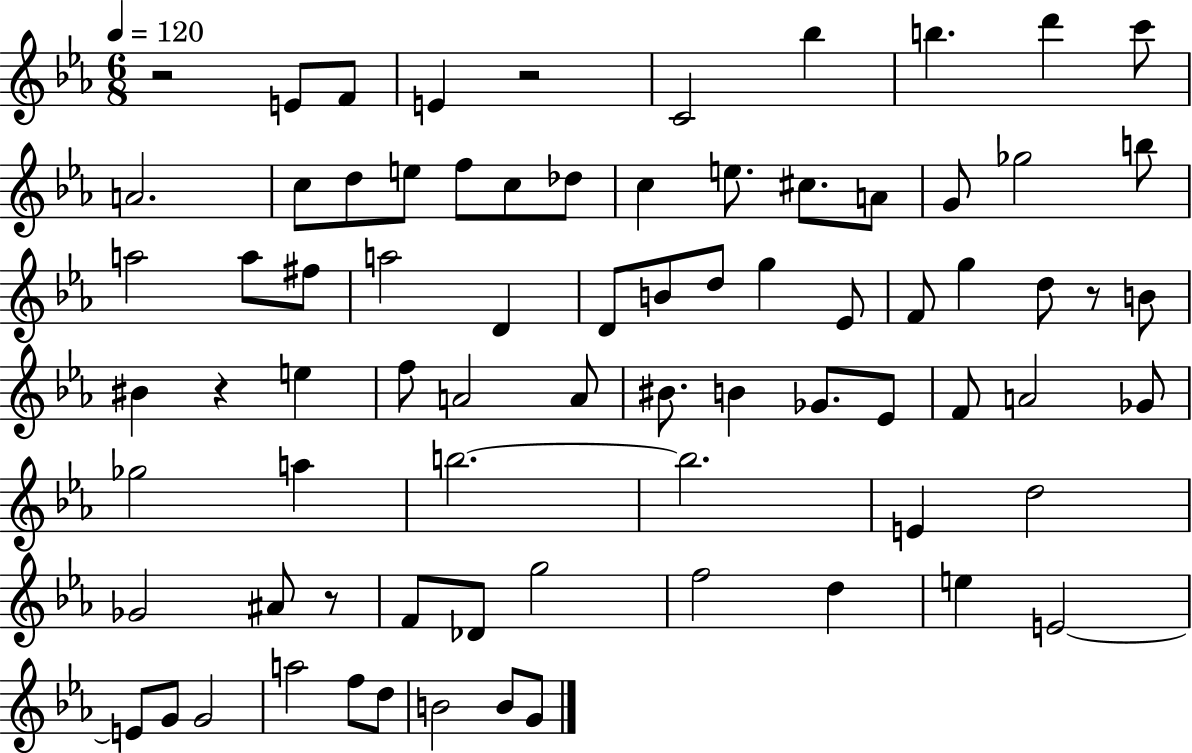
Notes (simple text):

R/h E4/e F4/e E4/q R/h C4/h Bb5/q B5/q. D6/q C6/e A4/h. C5/e D5/e E5/e F5/e C5/e Db5/e C5/q E5/e. C#5/e. A4/e G4/e Gb5/h B5/e A5/h A5/e F#5/e A5/h D4/q D4/e B4/e D5/e G5/q Eb4/e F4/e G5/q D5/e R/e B4/e B#4/q R/q E5/q F5/e A4/h A4/e B#4/e. B4/q Gb4/e. Eb4/e F4/e A4/h Gb4/e Gb5/h A5/q B5/h. B5/h. E4/q D5/h Gb4/h A#4/e R/e F4/e Db4/e G5/h F5/h D5/q E5/q E4/h E4/e G4/e G4/h A5/h F5/e D5/e B4/h B4/e G4/e